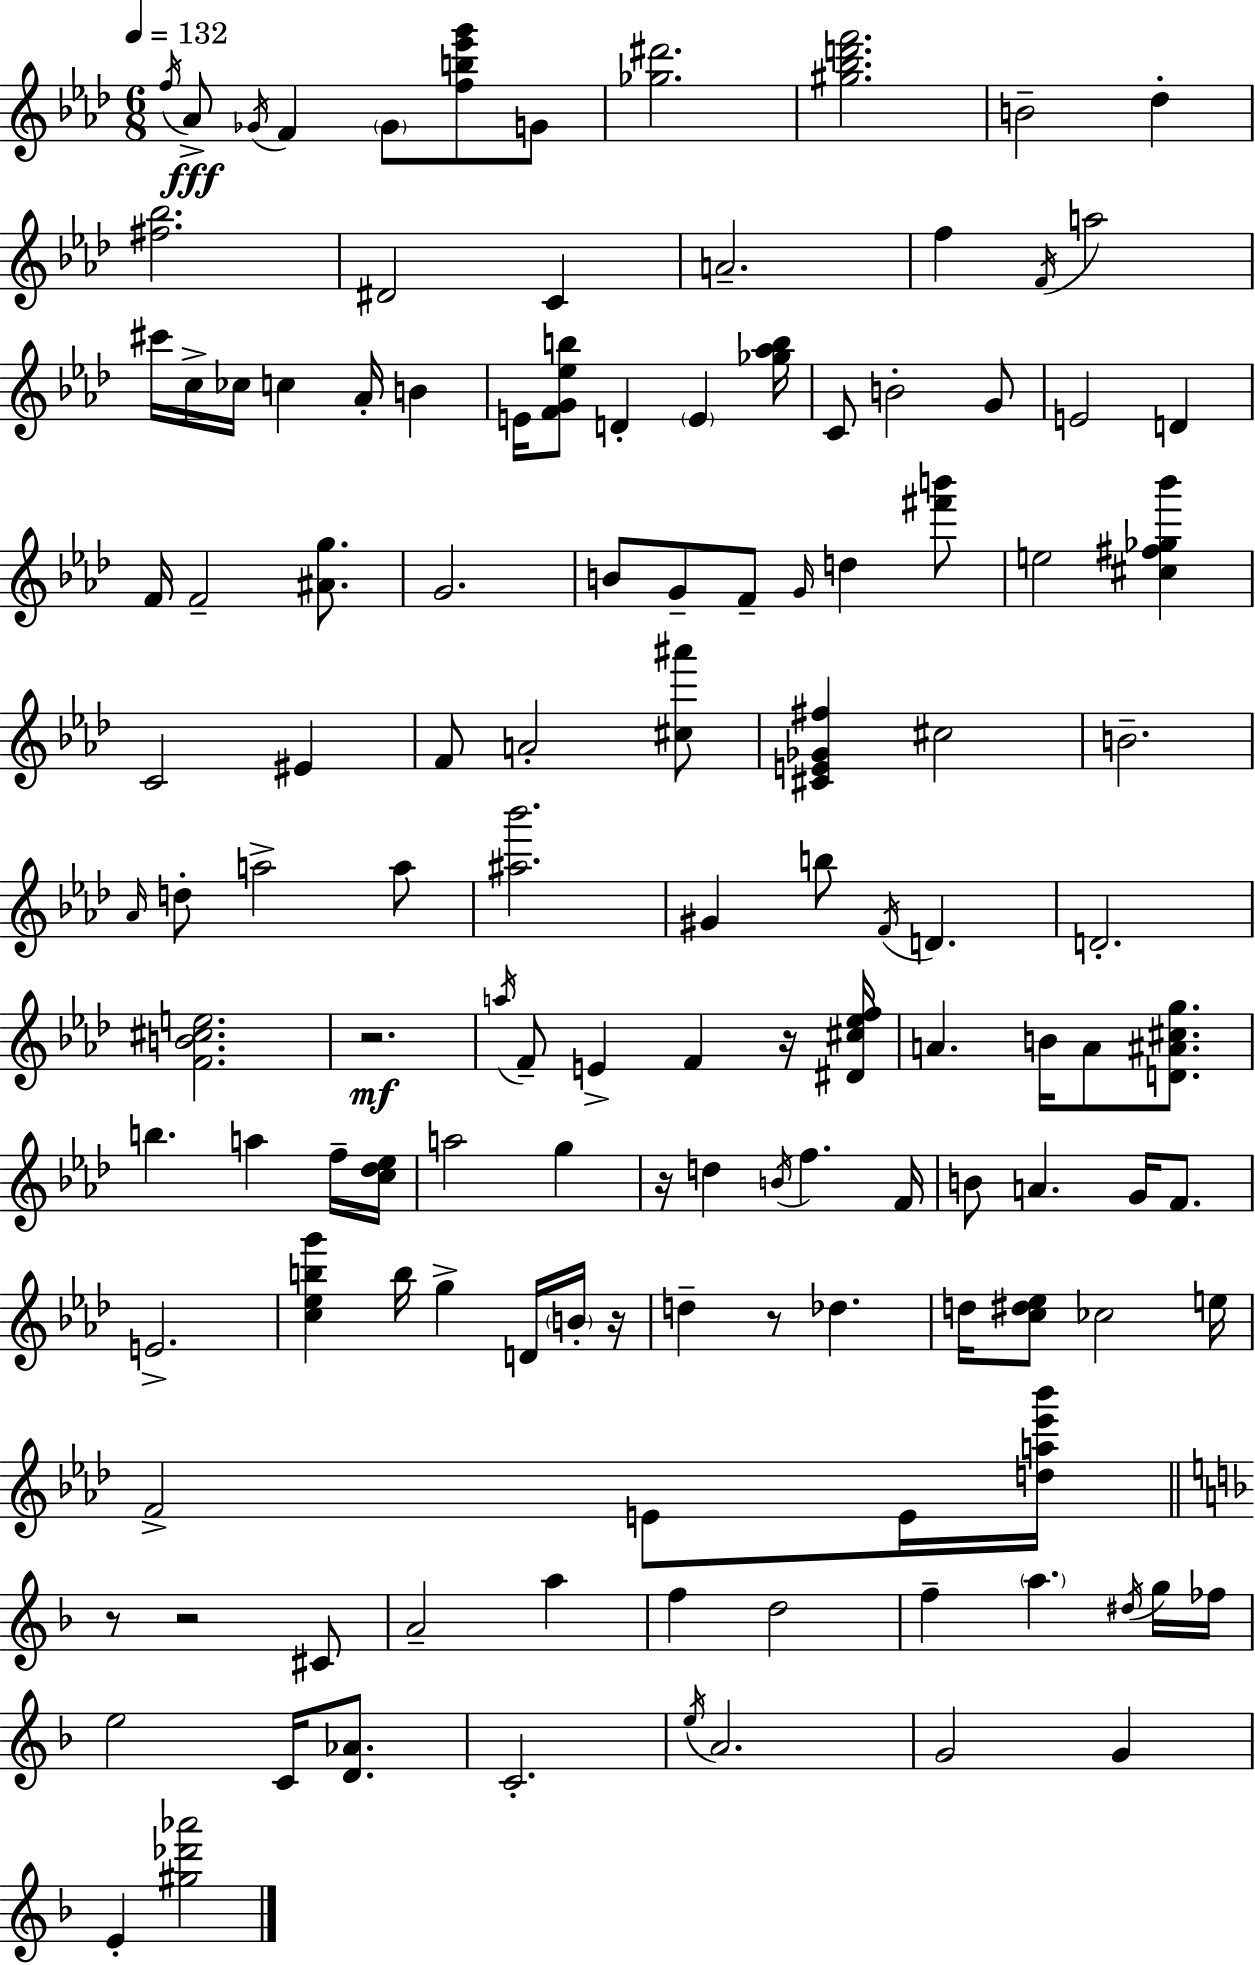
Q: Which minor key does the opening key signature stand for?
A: F minor